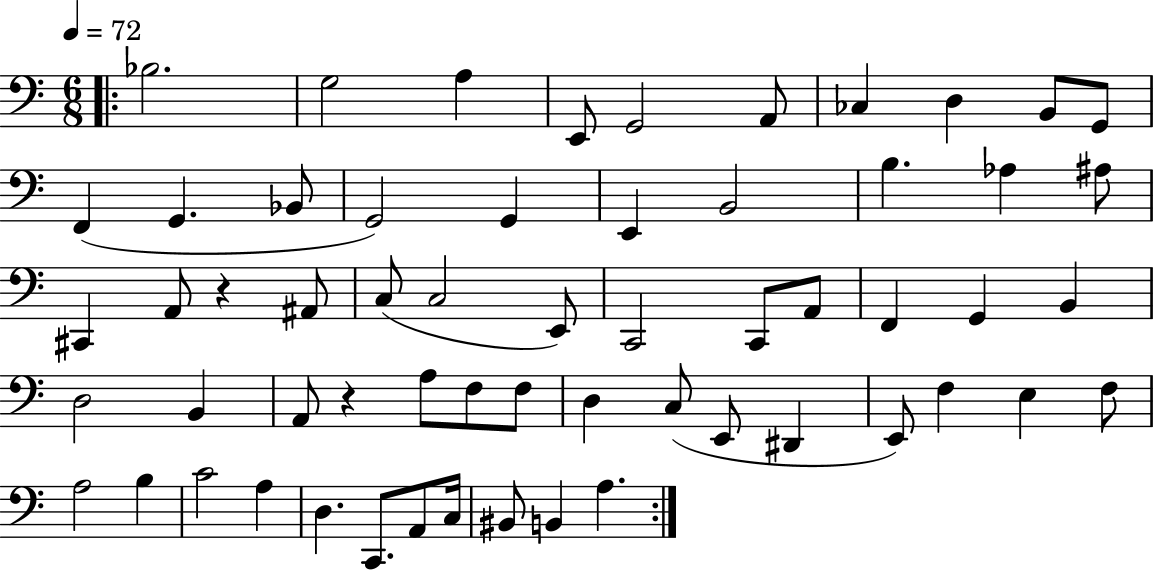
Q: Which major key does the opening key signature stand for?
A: C major